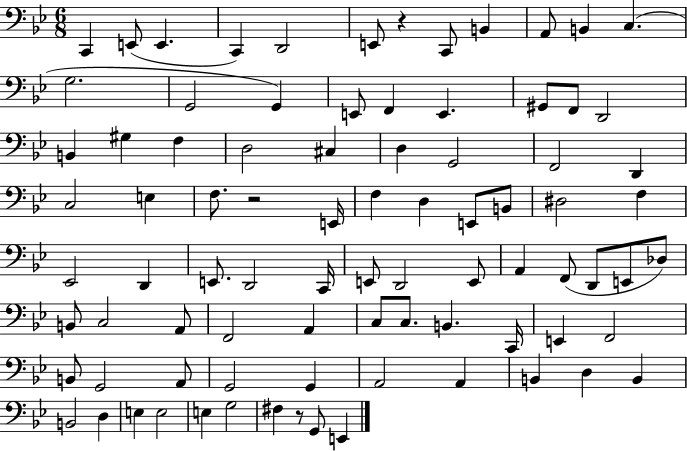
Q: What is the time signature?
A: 6/8